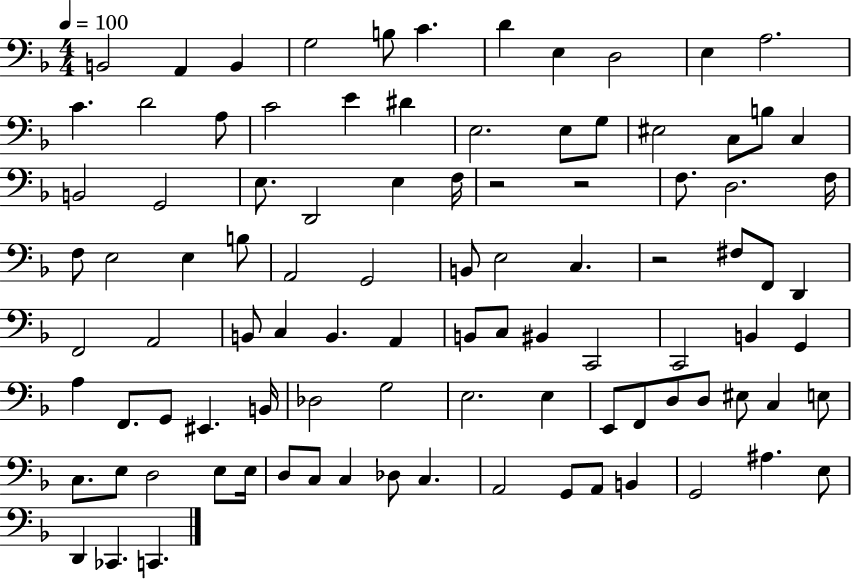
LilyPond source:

{
  \clef bass
  \numericTimeSignature
  \time 4/4
  \key f \major
  \tempo 4 = 100
  b,2 a,4 b,4 | g2 b8 c'4. | d'4 e4 d2 | e4 a2. | \break c'4. d'2 a8 | c'2 e'4 dis'4 | e2. e8 g8 | eis2 c8 b8 c4 | \break b,2 g,2 | e8. d,2 e4 f16 | r2 r2 | f8. d2. f16 | \break f8 e2 e4 b8 | a,2 g,2 | b,8 e2 c4. | r2 fis8 f,8 d,4 | \break f,2 a,2 | b,8 c4 b,4. a,4 | b,8 c8 bis,4 c,2 | c,2 b,4 g,4 | \break a4 f,8. g,8 eis,4. b,16 | des2 g2 | e2. e4 | e,8 f,8 d8 d8 eis8 c4 e8 | \break c8. e8 d2 e8 e16 | d8 c8 c4 des8 c4. | a,2 g,8 a,8 b,4 | g,2 ais4. e8 | \break d,4 ces,4. c,4. | \bar "|."
}